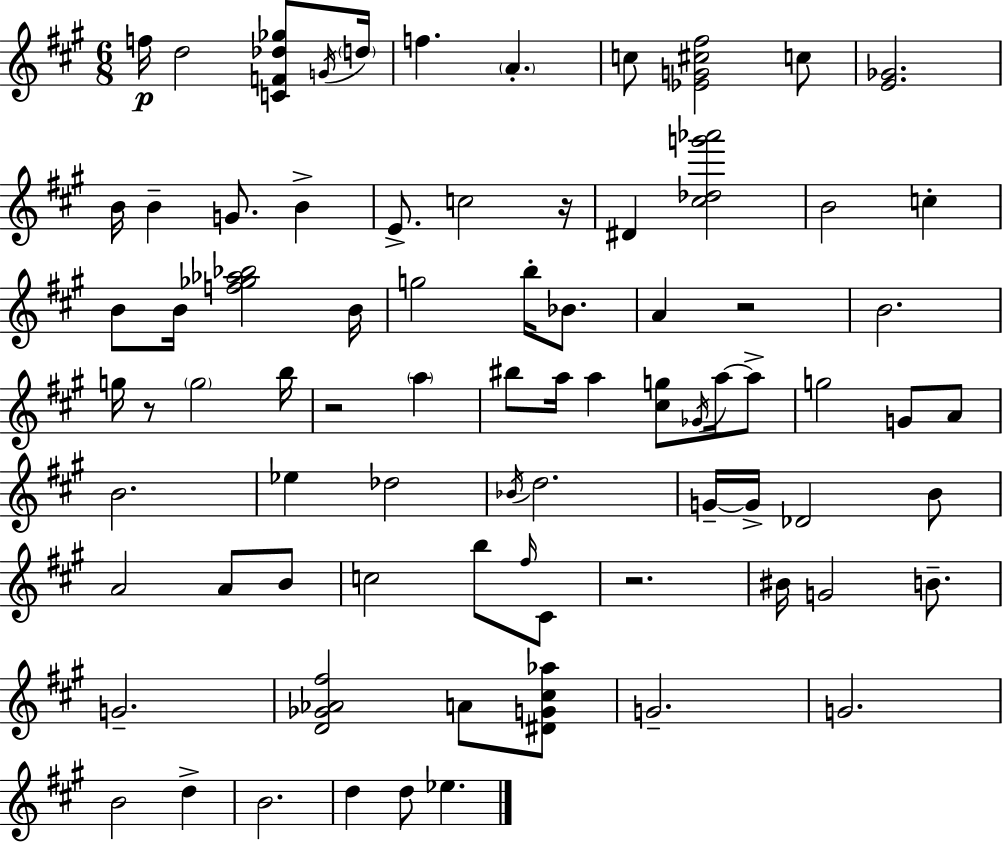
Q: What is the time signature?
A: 6/8